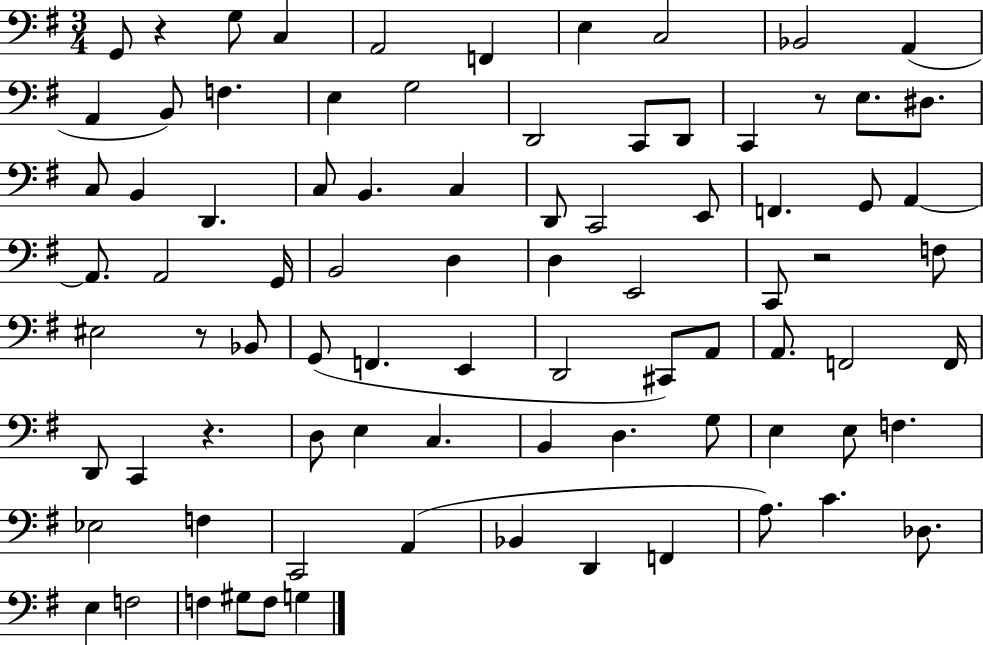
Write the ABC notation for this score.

X:1
T:
M:3/4
L:1/8
K:G clef=bass
G,, z2 G, C,2 | A,,4 =F,,2 | E,2 C,4 | _B,,4 (A,,2 |
A,,2 B,,) =F,3 | E,2 G,4 | D,,4 C,, D,, | C,,2 z E,3/2 ^D,3/2 |
C, B,,2 D,,3 | C, B,,3 C,2 | D,, C,,4 E,, | =F,,3 G,, A,,2- |
A,,3/2 A,,4 G,,/2 | B,,4 D,2 | D,2 E,,4 | C,, z4 =F, |
^E,4 z _B,, | (G,, =F,,3 E,,2 | D,,4 ^C,,) A,, | A,,3/2 =F,,4 =F,,/2 |
D,, C,,2 z3 | D, E,2 C,3 | B,,2 D,3 G, | E,2 E, =F,3 |
_E,4 =F,2 | C,,4 (A,,2 | _B,,2 D,,2 =F,,2 | A,3/2) C3 _D,3/2 |
E,2 =F,4 | =F,2 ^G, =F, =G,2 |]